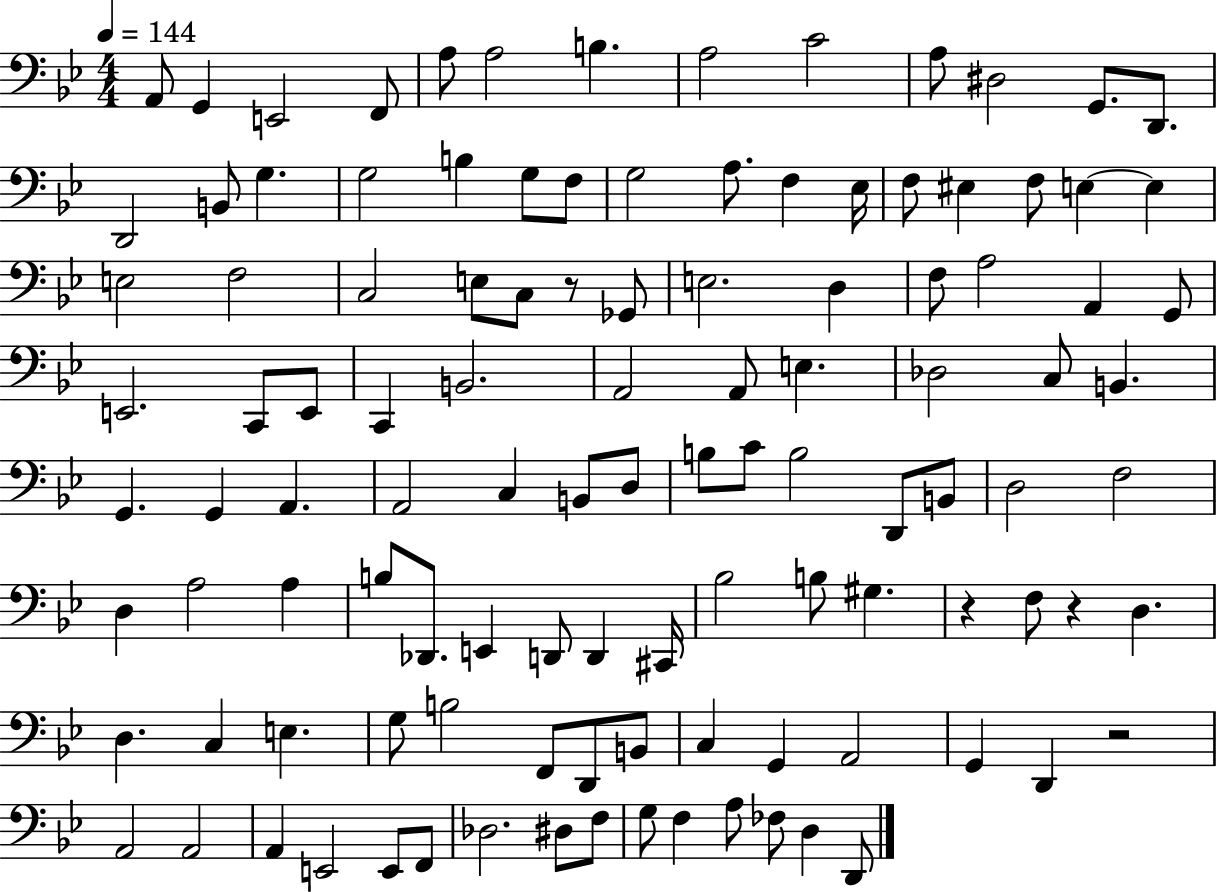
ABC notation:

X:1
T:
M:4/4
L:1/8
Q:1/4=144
K:Bb clef=bass
A,, G,,2 =E,,4 F,, | A, A,4 =B,3 | A,4 C4 | A, ^D,4 G,,3/2 =D,,3/2 |
D,,4 =B,, G,3 | G,4 =B,2 G, F, | G,4 A,3/2 F,2 E,/2 | F, ^E,2 F, =E,2- =E,2 |
=E,4 F,4 | C,4 =E, C, z _G,, | =E,6 D,2 | F, A,4 A,,2 G,, |
=E,,6 C,, =E,, | C,,2 =B,,6 | A,,4 A,, =E,3 | _D,4 C, =B,,3 |
G,,3 G,,2 A,,3 | A,,4 C,2 =B,, D, | =B, C =B,4 D,, =B,, | D,4 F,4 |
D,2 A,4 A,2 | =B, _D,,3/2 =E,,2 =D,, =D,,2 ^C,,/2 | B,4 =B, ^G,3 | z2 F, z2 D,3 |
D,3 C,2 =E,3 | G, =B,4 F,, D,, =B,, | C,2 G,,2 A,,4 | G,,2 D,,2 z4 |
A,,4 A,,4 | A,,2 =E,,4 =E,, F,, | _D,6 ^D, F, | G, F,2 A, _F, D,2 D,, |]